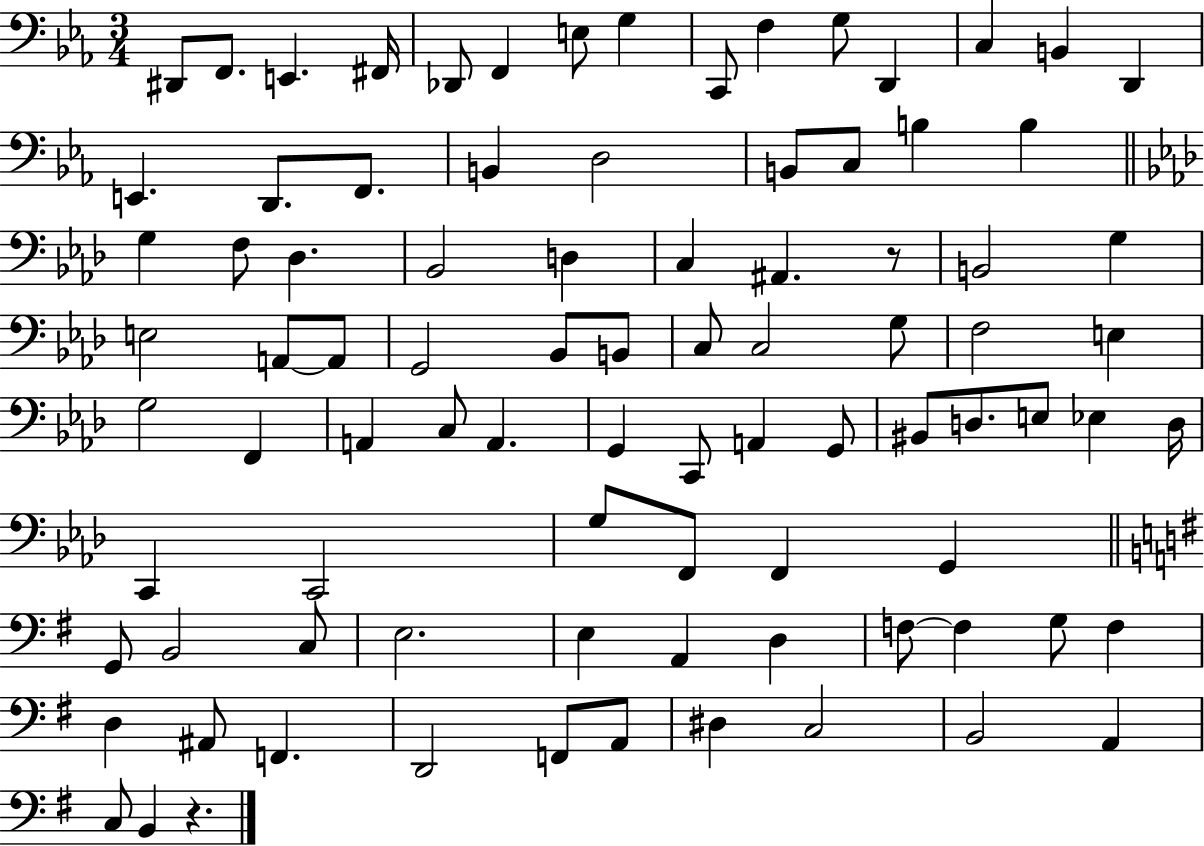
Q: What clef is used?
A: bass